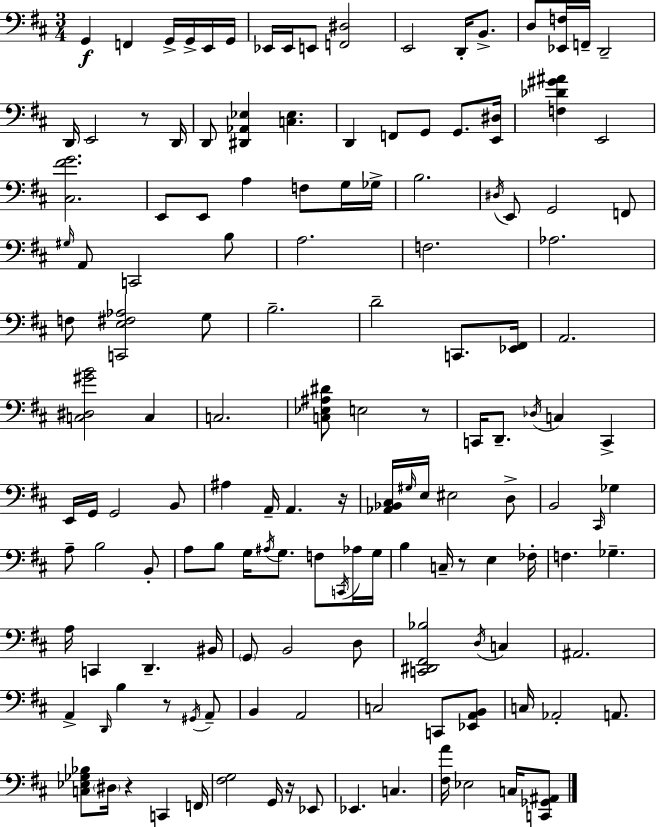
G2/q F2/q G2/s G2/s E2/s G2/s Eb2/s Eb2/s E2/e [F2,D#3]/h E2/h D2/s B2/e. D3/e [Eb2,F3]/s F2/s D2/h D2/s E2/h R/e D2/s D2/e [D#2,Ab2,Eb3]/q [C3,Eb3]/q. D2/q F2/e G2/e G2/e. [E2,D#3]/s [F3,Db4,G#4,A#4]/q E2/h [C#3,F#4,G4]/h. E2/e E2/e A3/q F3/e G3/s Gb3/s B3/h. {D#3/s} E2/e G2/h F2/e {G#3/s} A2/e C2/h B3/e A3/h. F3/h. Ab3/h. F3/e [C2,E3,F#3,Ab3]/h G3/e B3/h. D4/h C2/e. [Eb2,F#2]/s A2/h. [C3,D#3,G#4,B4]/h C3/q C3/h. [C3,Eb3,A#3,D#4]/e E3/h R/e C2/s D2/e. {Db3/s} C3/q C2/q E2/s G2/s G2/h B2/e A#3/q A2/s A2/q. R/s [Ab2,Bb2,C#3]/s {G#3/s} E3/s E#3/h D3/e B2/h {C#2/s} Gb3/q A3/e B3/h B2/e A3/e B3/e G3/s {A#3/s} G3/e. F3/e {C2/s} Ab3/s G3/s B3/q C3/s R/e E3/q Fb3/s F3/q. Gb3/q. A3/s C2/q D2/q. B#2/s G2/e B2/h D3/e [C2,D#2,F#2,Bb3]/h {D3/s} C3/q A#2/h. A2/q {D2/s} B3/q R/e {G#2/s} A2/e B2/q A2/h C3/h C2/e [Eb2,A2,B2]/e C3/s Ab2/h A2/e. [C3,Eb3,Gb3,Bb3]/e D#3/s R/q C2/q F2/s [F#3,G3]/h G2/s R/s Eb2/e Eb2/q. C3/q. [F#3,A4]/s Eb3/h C3/s [C2,Gb2,A#2]/e